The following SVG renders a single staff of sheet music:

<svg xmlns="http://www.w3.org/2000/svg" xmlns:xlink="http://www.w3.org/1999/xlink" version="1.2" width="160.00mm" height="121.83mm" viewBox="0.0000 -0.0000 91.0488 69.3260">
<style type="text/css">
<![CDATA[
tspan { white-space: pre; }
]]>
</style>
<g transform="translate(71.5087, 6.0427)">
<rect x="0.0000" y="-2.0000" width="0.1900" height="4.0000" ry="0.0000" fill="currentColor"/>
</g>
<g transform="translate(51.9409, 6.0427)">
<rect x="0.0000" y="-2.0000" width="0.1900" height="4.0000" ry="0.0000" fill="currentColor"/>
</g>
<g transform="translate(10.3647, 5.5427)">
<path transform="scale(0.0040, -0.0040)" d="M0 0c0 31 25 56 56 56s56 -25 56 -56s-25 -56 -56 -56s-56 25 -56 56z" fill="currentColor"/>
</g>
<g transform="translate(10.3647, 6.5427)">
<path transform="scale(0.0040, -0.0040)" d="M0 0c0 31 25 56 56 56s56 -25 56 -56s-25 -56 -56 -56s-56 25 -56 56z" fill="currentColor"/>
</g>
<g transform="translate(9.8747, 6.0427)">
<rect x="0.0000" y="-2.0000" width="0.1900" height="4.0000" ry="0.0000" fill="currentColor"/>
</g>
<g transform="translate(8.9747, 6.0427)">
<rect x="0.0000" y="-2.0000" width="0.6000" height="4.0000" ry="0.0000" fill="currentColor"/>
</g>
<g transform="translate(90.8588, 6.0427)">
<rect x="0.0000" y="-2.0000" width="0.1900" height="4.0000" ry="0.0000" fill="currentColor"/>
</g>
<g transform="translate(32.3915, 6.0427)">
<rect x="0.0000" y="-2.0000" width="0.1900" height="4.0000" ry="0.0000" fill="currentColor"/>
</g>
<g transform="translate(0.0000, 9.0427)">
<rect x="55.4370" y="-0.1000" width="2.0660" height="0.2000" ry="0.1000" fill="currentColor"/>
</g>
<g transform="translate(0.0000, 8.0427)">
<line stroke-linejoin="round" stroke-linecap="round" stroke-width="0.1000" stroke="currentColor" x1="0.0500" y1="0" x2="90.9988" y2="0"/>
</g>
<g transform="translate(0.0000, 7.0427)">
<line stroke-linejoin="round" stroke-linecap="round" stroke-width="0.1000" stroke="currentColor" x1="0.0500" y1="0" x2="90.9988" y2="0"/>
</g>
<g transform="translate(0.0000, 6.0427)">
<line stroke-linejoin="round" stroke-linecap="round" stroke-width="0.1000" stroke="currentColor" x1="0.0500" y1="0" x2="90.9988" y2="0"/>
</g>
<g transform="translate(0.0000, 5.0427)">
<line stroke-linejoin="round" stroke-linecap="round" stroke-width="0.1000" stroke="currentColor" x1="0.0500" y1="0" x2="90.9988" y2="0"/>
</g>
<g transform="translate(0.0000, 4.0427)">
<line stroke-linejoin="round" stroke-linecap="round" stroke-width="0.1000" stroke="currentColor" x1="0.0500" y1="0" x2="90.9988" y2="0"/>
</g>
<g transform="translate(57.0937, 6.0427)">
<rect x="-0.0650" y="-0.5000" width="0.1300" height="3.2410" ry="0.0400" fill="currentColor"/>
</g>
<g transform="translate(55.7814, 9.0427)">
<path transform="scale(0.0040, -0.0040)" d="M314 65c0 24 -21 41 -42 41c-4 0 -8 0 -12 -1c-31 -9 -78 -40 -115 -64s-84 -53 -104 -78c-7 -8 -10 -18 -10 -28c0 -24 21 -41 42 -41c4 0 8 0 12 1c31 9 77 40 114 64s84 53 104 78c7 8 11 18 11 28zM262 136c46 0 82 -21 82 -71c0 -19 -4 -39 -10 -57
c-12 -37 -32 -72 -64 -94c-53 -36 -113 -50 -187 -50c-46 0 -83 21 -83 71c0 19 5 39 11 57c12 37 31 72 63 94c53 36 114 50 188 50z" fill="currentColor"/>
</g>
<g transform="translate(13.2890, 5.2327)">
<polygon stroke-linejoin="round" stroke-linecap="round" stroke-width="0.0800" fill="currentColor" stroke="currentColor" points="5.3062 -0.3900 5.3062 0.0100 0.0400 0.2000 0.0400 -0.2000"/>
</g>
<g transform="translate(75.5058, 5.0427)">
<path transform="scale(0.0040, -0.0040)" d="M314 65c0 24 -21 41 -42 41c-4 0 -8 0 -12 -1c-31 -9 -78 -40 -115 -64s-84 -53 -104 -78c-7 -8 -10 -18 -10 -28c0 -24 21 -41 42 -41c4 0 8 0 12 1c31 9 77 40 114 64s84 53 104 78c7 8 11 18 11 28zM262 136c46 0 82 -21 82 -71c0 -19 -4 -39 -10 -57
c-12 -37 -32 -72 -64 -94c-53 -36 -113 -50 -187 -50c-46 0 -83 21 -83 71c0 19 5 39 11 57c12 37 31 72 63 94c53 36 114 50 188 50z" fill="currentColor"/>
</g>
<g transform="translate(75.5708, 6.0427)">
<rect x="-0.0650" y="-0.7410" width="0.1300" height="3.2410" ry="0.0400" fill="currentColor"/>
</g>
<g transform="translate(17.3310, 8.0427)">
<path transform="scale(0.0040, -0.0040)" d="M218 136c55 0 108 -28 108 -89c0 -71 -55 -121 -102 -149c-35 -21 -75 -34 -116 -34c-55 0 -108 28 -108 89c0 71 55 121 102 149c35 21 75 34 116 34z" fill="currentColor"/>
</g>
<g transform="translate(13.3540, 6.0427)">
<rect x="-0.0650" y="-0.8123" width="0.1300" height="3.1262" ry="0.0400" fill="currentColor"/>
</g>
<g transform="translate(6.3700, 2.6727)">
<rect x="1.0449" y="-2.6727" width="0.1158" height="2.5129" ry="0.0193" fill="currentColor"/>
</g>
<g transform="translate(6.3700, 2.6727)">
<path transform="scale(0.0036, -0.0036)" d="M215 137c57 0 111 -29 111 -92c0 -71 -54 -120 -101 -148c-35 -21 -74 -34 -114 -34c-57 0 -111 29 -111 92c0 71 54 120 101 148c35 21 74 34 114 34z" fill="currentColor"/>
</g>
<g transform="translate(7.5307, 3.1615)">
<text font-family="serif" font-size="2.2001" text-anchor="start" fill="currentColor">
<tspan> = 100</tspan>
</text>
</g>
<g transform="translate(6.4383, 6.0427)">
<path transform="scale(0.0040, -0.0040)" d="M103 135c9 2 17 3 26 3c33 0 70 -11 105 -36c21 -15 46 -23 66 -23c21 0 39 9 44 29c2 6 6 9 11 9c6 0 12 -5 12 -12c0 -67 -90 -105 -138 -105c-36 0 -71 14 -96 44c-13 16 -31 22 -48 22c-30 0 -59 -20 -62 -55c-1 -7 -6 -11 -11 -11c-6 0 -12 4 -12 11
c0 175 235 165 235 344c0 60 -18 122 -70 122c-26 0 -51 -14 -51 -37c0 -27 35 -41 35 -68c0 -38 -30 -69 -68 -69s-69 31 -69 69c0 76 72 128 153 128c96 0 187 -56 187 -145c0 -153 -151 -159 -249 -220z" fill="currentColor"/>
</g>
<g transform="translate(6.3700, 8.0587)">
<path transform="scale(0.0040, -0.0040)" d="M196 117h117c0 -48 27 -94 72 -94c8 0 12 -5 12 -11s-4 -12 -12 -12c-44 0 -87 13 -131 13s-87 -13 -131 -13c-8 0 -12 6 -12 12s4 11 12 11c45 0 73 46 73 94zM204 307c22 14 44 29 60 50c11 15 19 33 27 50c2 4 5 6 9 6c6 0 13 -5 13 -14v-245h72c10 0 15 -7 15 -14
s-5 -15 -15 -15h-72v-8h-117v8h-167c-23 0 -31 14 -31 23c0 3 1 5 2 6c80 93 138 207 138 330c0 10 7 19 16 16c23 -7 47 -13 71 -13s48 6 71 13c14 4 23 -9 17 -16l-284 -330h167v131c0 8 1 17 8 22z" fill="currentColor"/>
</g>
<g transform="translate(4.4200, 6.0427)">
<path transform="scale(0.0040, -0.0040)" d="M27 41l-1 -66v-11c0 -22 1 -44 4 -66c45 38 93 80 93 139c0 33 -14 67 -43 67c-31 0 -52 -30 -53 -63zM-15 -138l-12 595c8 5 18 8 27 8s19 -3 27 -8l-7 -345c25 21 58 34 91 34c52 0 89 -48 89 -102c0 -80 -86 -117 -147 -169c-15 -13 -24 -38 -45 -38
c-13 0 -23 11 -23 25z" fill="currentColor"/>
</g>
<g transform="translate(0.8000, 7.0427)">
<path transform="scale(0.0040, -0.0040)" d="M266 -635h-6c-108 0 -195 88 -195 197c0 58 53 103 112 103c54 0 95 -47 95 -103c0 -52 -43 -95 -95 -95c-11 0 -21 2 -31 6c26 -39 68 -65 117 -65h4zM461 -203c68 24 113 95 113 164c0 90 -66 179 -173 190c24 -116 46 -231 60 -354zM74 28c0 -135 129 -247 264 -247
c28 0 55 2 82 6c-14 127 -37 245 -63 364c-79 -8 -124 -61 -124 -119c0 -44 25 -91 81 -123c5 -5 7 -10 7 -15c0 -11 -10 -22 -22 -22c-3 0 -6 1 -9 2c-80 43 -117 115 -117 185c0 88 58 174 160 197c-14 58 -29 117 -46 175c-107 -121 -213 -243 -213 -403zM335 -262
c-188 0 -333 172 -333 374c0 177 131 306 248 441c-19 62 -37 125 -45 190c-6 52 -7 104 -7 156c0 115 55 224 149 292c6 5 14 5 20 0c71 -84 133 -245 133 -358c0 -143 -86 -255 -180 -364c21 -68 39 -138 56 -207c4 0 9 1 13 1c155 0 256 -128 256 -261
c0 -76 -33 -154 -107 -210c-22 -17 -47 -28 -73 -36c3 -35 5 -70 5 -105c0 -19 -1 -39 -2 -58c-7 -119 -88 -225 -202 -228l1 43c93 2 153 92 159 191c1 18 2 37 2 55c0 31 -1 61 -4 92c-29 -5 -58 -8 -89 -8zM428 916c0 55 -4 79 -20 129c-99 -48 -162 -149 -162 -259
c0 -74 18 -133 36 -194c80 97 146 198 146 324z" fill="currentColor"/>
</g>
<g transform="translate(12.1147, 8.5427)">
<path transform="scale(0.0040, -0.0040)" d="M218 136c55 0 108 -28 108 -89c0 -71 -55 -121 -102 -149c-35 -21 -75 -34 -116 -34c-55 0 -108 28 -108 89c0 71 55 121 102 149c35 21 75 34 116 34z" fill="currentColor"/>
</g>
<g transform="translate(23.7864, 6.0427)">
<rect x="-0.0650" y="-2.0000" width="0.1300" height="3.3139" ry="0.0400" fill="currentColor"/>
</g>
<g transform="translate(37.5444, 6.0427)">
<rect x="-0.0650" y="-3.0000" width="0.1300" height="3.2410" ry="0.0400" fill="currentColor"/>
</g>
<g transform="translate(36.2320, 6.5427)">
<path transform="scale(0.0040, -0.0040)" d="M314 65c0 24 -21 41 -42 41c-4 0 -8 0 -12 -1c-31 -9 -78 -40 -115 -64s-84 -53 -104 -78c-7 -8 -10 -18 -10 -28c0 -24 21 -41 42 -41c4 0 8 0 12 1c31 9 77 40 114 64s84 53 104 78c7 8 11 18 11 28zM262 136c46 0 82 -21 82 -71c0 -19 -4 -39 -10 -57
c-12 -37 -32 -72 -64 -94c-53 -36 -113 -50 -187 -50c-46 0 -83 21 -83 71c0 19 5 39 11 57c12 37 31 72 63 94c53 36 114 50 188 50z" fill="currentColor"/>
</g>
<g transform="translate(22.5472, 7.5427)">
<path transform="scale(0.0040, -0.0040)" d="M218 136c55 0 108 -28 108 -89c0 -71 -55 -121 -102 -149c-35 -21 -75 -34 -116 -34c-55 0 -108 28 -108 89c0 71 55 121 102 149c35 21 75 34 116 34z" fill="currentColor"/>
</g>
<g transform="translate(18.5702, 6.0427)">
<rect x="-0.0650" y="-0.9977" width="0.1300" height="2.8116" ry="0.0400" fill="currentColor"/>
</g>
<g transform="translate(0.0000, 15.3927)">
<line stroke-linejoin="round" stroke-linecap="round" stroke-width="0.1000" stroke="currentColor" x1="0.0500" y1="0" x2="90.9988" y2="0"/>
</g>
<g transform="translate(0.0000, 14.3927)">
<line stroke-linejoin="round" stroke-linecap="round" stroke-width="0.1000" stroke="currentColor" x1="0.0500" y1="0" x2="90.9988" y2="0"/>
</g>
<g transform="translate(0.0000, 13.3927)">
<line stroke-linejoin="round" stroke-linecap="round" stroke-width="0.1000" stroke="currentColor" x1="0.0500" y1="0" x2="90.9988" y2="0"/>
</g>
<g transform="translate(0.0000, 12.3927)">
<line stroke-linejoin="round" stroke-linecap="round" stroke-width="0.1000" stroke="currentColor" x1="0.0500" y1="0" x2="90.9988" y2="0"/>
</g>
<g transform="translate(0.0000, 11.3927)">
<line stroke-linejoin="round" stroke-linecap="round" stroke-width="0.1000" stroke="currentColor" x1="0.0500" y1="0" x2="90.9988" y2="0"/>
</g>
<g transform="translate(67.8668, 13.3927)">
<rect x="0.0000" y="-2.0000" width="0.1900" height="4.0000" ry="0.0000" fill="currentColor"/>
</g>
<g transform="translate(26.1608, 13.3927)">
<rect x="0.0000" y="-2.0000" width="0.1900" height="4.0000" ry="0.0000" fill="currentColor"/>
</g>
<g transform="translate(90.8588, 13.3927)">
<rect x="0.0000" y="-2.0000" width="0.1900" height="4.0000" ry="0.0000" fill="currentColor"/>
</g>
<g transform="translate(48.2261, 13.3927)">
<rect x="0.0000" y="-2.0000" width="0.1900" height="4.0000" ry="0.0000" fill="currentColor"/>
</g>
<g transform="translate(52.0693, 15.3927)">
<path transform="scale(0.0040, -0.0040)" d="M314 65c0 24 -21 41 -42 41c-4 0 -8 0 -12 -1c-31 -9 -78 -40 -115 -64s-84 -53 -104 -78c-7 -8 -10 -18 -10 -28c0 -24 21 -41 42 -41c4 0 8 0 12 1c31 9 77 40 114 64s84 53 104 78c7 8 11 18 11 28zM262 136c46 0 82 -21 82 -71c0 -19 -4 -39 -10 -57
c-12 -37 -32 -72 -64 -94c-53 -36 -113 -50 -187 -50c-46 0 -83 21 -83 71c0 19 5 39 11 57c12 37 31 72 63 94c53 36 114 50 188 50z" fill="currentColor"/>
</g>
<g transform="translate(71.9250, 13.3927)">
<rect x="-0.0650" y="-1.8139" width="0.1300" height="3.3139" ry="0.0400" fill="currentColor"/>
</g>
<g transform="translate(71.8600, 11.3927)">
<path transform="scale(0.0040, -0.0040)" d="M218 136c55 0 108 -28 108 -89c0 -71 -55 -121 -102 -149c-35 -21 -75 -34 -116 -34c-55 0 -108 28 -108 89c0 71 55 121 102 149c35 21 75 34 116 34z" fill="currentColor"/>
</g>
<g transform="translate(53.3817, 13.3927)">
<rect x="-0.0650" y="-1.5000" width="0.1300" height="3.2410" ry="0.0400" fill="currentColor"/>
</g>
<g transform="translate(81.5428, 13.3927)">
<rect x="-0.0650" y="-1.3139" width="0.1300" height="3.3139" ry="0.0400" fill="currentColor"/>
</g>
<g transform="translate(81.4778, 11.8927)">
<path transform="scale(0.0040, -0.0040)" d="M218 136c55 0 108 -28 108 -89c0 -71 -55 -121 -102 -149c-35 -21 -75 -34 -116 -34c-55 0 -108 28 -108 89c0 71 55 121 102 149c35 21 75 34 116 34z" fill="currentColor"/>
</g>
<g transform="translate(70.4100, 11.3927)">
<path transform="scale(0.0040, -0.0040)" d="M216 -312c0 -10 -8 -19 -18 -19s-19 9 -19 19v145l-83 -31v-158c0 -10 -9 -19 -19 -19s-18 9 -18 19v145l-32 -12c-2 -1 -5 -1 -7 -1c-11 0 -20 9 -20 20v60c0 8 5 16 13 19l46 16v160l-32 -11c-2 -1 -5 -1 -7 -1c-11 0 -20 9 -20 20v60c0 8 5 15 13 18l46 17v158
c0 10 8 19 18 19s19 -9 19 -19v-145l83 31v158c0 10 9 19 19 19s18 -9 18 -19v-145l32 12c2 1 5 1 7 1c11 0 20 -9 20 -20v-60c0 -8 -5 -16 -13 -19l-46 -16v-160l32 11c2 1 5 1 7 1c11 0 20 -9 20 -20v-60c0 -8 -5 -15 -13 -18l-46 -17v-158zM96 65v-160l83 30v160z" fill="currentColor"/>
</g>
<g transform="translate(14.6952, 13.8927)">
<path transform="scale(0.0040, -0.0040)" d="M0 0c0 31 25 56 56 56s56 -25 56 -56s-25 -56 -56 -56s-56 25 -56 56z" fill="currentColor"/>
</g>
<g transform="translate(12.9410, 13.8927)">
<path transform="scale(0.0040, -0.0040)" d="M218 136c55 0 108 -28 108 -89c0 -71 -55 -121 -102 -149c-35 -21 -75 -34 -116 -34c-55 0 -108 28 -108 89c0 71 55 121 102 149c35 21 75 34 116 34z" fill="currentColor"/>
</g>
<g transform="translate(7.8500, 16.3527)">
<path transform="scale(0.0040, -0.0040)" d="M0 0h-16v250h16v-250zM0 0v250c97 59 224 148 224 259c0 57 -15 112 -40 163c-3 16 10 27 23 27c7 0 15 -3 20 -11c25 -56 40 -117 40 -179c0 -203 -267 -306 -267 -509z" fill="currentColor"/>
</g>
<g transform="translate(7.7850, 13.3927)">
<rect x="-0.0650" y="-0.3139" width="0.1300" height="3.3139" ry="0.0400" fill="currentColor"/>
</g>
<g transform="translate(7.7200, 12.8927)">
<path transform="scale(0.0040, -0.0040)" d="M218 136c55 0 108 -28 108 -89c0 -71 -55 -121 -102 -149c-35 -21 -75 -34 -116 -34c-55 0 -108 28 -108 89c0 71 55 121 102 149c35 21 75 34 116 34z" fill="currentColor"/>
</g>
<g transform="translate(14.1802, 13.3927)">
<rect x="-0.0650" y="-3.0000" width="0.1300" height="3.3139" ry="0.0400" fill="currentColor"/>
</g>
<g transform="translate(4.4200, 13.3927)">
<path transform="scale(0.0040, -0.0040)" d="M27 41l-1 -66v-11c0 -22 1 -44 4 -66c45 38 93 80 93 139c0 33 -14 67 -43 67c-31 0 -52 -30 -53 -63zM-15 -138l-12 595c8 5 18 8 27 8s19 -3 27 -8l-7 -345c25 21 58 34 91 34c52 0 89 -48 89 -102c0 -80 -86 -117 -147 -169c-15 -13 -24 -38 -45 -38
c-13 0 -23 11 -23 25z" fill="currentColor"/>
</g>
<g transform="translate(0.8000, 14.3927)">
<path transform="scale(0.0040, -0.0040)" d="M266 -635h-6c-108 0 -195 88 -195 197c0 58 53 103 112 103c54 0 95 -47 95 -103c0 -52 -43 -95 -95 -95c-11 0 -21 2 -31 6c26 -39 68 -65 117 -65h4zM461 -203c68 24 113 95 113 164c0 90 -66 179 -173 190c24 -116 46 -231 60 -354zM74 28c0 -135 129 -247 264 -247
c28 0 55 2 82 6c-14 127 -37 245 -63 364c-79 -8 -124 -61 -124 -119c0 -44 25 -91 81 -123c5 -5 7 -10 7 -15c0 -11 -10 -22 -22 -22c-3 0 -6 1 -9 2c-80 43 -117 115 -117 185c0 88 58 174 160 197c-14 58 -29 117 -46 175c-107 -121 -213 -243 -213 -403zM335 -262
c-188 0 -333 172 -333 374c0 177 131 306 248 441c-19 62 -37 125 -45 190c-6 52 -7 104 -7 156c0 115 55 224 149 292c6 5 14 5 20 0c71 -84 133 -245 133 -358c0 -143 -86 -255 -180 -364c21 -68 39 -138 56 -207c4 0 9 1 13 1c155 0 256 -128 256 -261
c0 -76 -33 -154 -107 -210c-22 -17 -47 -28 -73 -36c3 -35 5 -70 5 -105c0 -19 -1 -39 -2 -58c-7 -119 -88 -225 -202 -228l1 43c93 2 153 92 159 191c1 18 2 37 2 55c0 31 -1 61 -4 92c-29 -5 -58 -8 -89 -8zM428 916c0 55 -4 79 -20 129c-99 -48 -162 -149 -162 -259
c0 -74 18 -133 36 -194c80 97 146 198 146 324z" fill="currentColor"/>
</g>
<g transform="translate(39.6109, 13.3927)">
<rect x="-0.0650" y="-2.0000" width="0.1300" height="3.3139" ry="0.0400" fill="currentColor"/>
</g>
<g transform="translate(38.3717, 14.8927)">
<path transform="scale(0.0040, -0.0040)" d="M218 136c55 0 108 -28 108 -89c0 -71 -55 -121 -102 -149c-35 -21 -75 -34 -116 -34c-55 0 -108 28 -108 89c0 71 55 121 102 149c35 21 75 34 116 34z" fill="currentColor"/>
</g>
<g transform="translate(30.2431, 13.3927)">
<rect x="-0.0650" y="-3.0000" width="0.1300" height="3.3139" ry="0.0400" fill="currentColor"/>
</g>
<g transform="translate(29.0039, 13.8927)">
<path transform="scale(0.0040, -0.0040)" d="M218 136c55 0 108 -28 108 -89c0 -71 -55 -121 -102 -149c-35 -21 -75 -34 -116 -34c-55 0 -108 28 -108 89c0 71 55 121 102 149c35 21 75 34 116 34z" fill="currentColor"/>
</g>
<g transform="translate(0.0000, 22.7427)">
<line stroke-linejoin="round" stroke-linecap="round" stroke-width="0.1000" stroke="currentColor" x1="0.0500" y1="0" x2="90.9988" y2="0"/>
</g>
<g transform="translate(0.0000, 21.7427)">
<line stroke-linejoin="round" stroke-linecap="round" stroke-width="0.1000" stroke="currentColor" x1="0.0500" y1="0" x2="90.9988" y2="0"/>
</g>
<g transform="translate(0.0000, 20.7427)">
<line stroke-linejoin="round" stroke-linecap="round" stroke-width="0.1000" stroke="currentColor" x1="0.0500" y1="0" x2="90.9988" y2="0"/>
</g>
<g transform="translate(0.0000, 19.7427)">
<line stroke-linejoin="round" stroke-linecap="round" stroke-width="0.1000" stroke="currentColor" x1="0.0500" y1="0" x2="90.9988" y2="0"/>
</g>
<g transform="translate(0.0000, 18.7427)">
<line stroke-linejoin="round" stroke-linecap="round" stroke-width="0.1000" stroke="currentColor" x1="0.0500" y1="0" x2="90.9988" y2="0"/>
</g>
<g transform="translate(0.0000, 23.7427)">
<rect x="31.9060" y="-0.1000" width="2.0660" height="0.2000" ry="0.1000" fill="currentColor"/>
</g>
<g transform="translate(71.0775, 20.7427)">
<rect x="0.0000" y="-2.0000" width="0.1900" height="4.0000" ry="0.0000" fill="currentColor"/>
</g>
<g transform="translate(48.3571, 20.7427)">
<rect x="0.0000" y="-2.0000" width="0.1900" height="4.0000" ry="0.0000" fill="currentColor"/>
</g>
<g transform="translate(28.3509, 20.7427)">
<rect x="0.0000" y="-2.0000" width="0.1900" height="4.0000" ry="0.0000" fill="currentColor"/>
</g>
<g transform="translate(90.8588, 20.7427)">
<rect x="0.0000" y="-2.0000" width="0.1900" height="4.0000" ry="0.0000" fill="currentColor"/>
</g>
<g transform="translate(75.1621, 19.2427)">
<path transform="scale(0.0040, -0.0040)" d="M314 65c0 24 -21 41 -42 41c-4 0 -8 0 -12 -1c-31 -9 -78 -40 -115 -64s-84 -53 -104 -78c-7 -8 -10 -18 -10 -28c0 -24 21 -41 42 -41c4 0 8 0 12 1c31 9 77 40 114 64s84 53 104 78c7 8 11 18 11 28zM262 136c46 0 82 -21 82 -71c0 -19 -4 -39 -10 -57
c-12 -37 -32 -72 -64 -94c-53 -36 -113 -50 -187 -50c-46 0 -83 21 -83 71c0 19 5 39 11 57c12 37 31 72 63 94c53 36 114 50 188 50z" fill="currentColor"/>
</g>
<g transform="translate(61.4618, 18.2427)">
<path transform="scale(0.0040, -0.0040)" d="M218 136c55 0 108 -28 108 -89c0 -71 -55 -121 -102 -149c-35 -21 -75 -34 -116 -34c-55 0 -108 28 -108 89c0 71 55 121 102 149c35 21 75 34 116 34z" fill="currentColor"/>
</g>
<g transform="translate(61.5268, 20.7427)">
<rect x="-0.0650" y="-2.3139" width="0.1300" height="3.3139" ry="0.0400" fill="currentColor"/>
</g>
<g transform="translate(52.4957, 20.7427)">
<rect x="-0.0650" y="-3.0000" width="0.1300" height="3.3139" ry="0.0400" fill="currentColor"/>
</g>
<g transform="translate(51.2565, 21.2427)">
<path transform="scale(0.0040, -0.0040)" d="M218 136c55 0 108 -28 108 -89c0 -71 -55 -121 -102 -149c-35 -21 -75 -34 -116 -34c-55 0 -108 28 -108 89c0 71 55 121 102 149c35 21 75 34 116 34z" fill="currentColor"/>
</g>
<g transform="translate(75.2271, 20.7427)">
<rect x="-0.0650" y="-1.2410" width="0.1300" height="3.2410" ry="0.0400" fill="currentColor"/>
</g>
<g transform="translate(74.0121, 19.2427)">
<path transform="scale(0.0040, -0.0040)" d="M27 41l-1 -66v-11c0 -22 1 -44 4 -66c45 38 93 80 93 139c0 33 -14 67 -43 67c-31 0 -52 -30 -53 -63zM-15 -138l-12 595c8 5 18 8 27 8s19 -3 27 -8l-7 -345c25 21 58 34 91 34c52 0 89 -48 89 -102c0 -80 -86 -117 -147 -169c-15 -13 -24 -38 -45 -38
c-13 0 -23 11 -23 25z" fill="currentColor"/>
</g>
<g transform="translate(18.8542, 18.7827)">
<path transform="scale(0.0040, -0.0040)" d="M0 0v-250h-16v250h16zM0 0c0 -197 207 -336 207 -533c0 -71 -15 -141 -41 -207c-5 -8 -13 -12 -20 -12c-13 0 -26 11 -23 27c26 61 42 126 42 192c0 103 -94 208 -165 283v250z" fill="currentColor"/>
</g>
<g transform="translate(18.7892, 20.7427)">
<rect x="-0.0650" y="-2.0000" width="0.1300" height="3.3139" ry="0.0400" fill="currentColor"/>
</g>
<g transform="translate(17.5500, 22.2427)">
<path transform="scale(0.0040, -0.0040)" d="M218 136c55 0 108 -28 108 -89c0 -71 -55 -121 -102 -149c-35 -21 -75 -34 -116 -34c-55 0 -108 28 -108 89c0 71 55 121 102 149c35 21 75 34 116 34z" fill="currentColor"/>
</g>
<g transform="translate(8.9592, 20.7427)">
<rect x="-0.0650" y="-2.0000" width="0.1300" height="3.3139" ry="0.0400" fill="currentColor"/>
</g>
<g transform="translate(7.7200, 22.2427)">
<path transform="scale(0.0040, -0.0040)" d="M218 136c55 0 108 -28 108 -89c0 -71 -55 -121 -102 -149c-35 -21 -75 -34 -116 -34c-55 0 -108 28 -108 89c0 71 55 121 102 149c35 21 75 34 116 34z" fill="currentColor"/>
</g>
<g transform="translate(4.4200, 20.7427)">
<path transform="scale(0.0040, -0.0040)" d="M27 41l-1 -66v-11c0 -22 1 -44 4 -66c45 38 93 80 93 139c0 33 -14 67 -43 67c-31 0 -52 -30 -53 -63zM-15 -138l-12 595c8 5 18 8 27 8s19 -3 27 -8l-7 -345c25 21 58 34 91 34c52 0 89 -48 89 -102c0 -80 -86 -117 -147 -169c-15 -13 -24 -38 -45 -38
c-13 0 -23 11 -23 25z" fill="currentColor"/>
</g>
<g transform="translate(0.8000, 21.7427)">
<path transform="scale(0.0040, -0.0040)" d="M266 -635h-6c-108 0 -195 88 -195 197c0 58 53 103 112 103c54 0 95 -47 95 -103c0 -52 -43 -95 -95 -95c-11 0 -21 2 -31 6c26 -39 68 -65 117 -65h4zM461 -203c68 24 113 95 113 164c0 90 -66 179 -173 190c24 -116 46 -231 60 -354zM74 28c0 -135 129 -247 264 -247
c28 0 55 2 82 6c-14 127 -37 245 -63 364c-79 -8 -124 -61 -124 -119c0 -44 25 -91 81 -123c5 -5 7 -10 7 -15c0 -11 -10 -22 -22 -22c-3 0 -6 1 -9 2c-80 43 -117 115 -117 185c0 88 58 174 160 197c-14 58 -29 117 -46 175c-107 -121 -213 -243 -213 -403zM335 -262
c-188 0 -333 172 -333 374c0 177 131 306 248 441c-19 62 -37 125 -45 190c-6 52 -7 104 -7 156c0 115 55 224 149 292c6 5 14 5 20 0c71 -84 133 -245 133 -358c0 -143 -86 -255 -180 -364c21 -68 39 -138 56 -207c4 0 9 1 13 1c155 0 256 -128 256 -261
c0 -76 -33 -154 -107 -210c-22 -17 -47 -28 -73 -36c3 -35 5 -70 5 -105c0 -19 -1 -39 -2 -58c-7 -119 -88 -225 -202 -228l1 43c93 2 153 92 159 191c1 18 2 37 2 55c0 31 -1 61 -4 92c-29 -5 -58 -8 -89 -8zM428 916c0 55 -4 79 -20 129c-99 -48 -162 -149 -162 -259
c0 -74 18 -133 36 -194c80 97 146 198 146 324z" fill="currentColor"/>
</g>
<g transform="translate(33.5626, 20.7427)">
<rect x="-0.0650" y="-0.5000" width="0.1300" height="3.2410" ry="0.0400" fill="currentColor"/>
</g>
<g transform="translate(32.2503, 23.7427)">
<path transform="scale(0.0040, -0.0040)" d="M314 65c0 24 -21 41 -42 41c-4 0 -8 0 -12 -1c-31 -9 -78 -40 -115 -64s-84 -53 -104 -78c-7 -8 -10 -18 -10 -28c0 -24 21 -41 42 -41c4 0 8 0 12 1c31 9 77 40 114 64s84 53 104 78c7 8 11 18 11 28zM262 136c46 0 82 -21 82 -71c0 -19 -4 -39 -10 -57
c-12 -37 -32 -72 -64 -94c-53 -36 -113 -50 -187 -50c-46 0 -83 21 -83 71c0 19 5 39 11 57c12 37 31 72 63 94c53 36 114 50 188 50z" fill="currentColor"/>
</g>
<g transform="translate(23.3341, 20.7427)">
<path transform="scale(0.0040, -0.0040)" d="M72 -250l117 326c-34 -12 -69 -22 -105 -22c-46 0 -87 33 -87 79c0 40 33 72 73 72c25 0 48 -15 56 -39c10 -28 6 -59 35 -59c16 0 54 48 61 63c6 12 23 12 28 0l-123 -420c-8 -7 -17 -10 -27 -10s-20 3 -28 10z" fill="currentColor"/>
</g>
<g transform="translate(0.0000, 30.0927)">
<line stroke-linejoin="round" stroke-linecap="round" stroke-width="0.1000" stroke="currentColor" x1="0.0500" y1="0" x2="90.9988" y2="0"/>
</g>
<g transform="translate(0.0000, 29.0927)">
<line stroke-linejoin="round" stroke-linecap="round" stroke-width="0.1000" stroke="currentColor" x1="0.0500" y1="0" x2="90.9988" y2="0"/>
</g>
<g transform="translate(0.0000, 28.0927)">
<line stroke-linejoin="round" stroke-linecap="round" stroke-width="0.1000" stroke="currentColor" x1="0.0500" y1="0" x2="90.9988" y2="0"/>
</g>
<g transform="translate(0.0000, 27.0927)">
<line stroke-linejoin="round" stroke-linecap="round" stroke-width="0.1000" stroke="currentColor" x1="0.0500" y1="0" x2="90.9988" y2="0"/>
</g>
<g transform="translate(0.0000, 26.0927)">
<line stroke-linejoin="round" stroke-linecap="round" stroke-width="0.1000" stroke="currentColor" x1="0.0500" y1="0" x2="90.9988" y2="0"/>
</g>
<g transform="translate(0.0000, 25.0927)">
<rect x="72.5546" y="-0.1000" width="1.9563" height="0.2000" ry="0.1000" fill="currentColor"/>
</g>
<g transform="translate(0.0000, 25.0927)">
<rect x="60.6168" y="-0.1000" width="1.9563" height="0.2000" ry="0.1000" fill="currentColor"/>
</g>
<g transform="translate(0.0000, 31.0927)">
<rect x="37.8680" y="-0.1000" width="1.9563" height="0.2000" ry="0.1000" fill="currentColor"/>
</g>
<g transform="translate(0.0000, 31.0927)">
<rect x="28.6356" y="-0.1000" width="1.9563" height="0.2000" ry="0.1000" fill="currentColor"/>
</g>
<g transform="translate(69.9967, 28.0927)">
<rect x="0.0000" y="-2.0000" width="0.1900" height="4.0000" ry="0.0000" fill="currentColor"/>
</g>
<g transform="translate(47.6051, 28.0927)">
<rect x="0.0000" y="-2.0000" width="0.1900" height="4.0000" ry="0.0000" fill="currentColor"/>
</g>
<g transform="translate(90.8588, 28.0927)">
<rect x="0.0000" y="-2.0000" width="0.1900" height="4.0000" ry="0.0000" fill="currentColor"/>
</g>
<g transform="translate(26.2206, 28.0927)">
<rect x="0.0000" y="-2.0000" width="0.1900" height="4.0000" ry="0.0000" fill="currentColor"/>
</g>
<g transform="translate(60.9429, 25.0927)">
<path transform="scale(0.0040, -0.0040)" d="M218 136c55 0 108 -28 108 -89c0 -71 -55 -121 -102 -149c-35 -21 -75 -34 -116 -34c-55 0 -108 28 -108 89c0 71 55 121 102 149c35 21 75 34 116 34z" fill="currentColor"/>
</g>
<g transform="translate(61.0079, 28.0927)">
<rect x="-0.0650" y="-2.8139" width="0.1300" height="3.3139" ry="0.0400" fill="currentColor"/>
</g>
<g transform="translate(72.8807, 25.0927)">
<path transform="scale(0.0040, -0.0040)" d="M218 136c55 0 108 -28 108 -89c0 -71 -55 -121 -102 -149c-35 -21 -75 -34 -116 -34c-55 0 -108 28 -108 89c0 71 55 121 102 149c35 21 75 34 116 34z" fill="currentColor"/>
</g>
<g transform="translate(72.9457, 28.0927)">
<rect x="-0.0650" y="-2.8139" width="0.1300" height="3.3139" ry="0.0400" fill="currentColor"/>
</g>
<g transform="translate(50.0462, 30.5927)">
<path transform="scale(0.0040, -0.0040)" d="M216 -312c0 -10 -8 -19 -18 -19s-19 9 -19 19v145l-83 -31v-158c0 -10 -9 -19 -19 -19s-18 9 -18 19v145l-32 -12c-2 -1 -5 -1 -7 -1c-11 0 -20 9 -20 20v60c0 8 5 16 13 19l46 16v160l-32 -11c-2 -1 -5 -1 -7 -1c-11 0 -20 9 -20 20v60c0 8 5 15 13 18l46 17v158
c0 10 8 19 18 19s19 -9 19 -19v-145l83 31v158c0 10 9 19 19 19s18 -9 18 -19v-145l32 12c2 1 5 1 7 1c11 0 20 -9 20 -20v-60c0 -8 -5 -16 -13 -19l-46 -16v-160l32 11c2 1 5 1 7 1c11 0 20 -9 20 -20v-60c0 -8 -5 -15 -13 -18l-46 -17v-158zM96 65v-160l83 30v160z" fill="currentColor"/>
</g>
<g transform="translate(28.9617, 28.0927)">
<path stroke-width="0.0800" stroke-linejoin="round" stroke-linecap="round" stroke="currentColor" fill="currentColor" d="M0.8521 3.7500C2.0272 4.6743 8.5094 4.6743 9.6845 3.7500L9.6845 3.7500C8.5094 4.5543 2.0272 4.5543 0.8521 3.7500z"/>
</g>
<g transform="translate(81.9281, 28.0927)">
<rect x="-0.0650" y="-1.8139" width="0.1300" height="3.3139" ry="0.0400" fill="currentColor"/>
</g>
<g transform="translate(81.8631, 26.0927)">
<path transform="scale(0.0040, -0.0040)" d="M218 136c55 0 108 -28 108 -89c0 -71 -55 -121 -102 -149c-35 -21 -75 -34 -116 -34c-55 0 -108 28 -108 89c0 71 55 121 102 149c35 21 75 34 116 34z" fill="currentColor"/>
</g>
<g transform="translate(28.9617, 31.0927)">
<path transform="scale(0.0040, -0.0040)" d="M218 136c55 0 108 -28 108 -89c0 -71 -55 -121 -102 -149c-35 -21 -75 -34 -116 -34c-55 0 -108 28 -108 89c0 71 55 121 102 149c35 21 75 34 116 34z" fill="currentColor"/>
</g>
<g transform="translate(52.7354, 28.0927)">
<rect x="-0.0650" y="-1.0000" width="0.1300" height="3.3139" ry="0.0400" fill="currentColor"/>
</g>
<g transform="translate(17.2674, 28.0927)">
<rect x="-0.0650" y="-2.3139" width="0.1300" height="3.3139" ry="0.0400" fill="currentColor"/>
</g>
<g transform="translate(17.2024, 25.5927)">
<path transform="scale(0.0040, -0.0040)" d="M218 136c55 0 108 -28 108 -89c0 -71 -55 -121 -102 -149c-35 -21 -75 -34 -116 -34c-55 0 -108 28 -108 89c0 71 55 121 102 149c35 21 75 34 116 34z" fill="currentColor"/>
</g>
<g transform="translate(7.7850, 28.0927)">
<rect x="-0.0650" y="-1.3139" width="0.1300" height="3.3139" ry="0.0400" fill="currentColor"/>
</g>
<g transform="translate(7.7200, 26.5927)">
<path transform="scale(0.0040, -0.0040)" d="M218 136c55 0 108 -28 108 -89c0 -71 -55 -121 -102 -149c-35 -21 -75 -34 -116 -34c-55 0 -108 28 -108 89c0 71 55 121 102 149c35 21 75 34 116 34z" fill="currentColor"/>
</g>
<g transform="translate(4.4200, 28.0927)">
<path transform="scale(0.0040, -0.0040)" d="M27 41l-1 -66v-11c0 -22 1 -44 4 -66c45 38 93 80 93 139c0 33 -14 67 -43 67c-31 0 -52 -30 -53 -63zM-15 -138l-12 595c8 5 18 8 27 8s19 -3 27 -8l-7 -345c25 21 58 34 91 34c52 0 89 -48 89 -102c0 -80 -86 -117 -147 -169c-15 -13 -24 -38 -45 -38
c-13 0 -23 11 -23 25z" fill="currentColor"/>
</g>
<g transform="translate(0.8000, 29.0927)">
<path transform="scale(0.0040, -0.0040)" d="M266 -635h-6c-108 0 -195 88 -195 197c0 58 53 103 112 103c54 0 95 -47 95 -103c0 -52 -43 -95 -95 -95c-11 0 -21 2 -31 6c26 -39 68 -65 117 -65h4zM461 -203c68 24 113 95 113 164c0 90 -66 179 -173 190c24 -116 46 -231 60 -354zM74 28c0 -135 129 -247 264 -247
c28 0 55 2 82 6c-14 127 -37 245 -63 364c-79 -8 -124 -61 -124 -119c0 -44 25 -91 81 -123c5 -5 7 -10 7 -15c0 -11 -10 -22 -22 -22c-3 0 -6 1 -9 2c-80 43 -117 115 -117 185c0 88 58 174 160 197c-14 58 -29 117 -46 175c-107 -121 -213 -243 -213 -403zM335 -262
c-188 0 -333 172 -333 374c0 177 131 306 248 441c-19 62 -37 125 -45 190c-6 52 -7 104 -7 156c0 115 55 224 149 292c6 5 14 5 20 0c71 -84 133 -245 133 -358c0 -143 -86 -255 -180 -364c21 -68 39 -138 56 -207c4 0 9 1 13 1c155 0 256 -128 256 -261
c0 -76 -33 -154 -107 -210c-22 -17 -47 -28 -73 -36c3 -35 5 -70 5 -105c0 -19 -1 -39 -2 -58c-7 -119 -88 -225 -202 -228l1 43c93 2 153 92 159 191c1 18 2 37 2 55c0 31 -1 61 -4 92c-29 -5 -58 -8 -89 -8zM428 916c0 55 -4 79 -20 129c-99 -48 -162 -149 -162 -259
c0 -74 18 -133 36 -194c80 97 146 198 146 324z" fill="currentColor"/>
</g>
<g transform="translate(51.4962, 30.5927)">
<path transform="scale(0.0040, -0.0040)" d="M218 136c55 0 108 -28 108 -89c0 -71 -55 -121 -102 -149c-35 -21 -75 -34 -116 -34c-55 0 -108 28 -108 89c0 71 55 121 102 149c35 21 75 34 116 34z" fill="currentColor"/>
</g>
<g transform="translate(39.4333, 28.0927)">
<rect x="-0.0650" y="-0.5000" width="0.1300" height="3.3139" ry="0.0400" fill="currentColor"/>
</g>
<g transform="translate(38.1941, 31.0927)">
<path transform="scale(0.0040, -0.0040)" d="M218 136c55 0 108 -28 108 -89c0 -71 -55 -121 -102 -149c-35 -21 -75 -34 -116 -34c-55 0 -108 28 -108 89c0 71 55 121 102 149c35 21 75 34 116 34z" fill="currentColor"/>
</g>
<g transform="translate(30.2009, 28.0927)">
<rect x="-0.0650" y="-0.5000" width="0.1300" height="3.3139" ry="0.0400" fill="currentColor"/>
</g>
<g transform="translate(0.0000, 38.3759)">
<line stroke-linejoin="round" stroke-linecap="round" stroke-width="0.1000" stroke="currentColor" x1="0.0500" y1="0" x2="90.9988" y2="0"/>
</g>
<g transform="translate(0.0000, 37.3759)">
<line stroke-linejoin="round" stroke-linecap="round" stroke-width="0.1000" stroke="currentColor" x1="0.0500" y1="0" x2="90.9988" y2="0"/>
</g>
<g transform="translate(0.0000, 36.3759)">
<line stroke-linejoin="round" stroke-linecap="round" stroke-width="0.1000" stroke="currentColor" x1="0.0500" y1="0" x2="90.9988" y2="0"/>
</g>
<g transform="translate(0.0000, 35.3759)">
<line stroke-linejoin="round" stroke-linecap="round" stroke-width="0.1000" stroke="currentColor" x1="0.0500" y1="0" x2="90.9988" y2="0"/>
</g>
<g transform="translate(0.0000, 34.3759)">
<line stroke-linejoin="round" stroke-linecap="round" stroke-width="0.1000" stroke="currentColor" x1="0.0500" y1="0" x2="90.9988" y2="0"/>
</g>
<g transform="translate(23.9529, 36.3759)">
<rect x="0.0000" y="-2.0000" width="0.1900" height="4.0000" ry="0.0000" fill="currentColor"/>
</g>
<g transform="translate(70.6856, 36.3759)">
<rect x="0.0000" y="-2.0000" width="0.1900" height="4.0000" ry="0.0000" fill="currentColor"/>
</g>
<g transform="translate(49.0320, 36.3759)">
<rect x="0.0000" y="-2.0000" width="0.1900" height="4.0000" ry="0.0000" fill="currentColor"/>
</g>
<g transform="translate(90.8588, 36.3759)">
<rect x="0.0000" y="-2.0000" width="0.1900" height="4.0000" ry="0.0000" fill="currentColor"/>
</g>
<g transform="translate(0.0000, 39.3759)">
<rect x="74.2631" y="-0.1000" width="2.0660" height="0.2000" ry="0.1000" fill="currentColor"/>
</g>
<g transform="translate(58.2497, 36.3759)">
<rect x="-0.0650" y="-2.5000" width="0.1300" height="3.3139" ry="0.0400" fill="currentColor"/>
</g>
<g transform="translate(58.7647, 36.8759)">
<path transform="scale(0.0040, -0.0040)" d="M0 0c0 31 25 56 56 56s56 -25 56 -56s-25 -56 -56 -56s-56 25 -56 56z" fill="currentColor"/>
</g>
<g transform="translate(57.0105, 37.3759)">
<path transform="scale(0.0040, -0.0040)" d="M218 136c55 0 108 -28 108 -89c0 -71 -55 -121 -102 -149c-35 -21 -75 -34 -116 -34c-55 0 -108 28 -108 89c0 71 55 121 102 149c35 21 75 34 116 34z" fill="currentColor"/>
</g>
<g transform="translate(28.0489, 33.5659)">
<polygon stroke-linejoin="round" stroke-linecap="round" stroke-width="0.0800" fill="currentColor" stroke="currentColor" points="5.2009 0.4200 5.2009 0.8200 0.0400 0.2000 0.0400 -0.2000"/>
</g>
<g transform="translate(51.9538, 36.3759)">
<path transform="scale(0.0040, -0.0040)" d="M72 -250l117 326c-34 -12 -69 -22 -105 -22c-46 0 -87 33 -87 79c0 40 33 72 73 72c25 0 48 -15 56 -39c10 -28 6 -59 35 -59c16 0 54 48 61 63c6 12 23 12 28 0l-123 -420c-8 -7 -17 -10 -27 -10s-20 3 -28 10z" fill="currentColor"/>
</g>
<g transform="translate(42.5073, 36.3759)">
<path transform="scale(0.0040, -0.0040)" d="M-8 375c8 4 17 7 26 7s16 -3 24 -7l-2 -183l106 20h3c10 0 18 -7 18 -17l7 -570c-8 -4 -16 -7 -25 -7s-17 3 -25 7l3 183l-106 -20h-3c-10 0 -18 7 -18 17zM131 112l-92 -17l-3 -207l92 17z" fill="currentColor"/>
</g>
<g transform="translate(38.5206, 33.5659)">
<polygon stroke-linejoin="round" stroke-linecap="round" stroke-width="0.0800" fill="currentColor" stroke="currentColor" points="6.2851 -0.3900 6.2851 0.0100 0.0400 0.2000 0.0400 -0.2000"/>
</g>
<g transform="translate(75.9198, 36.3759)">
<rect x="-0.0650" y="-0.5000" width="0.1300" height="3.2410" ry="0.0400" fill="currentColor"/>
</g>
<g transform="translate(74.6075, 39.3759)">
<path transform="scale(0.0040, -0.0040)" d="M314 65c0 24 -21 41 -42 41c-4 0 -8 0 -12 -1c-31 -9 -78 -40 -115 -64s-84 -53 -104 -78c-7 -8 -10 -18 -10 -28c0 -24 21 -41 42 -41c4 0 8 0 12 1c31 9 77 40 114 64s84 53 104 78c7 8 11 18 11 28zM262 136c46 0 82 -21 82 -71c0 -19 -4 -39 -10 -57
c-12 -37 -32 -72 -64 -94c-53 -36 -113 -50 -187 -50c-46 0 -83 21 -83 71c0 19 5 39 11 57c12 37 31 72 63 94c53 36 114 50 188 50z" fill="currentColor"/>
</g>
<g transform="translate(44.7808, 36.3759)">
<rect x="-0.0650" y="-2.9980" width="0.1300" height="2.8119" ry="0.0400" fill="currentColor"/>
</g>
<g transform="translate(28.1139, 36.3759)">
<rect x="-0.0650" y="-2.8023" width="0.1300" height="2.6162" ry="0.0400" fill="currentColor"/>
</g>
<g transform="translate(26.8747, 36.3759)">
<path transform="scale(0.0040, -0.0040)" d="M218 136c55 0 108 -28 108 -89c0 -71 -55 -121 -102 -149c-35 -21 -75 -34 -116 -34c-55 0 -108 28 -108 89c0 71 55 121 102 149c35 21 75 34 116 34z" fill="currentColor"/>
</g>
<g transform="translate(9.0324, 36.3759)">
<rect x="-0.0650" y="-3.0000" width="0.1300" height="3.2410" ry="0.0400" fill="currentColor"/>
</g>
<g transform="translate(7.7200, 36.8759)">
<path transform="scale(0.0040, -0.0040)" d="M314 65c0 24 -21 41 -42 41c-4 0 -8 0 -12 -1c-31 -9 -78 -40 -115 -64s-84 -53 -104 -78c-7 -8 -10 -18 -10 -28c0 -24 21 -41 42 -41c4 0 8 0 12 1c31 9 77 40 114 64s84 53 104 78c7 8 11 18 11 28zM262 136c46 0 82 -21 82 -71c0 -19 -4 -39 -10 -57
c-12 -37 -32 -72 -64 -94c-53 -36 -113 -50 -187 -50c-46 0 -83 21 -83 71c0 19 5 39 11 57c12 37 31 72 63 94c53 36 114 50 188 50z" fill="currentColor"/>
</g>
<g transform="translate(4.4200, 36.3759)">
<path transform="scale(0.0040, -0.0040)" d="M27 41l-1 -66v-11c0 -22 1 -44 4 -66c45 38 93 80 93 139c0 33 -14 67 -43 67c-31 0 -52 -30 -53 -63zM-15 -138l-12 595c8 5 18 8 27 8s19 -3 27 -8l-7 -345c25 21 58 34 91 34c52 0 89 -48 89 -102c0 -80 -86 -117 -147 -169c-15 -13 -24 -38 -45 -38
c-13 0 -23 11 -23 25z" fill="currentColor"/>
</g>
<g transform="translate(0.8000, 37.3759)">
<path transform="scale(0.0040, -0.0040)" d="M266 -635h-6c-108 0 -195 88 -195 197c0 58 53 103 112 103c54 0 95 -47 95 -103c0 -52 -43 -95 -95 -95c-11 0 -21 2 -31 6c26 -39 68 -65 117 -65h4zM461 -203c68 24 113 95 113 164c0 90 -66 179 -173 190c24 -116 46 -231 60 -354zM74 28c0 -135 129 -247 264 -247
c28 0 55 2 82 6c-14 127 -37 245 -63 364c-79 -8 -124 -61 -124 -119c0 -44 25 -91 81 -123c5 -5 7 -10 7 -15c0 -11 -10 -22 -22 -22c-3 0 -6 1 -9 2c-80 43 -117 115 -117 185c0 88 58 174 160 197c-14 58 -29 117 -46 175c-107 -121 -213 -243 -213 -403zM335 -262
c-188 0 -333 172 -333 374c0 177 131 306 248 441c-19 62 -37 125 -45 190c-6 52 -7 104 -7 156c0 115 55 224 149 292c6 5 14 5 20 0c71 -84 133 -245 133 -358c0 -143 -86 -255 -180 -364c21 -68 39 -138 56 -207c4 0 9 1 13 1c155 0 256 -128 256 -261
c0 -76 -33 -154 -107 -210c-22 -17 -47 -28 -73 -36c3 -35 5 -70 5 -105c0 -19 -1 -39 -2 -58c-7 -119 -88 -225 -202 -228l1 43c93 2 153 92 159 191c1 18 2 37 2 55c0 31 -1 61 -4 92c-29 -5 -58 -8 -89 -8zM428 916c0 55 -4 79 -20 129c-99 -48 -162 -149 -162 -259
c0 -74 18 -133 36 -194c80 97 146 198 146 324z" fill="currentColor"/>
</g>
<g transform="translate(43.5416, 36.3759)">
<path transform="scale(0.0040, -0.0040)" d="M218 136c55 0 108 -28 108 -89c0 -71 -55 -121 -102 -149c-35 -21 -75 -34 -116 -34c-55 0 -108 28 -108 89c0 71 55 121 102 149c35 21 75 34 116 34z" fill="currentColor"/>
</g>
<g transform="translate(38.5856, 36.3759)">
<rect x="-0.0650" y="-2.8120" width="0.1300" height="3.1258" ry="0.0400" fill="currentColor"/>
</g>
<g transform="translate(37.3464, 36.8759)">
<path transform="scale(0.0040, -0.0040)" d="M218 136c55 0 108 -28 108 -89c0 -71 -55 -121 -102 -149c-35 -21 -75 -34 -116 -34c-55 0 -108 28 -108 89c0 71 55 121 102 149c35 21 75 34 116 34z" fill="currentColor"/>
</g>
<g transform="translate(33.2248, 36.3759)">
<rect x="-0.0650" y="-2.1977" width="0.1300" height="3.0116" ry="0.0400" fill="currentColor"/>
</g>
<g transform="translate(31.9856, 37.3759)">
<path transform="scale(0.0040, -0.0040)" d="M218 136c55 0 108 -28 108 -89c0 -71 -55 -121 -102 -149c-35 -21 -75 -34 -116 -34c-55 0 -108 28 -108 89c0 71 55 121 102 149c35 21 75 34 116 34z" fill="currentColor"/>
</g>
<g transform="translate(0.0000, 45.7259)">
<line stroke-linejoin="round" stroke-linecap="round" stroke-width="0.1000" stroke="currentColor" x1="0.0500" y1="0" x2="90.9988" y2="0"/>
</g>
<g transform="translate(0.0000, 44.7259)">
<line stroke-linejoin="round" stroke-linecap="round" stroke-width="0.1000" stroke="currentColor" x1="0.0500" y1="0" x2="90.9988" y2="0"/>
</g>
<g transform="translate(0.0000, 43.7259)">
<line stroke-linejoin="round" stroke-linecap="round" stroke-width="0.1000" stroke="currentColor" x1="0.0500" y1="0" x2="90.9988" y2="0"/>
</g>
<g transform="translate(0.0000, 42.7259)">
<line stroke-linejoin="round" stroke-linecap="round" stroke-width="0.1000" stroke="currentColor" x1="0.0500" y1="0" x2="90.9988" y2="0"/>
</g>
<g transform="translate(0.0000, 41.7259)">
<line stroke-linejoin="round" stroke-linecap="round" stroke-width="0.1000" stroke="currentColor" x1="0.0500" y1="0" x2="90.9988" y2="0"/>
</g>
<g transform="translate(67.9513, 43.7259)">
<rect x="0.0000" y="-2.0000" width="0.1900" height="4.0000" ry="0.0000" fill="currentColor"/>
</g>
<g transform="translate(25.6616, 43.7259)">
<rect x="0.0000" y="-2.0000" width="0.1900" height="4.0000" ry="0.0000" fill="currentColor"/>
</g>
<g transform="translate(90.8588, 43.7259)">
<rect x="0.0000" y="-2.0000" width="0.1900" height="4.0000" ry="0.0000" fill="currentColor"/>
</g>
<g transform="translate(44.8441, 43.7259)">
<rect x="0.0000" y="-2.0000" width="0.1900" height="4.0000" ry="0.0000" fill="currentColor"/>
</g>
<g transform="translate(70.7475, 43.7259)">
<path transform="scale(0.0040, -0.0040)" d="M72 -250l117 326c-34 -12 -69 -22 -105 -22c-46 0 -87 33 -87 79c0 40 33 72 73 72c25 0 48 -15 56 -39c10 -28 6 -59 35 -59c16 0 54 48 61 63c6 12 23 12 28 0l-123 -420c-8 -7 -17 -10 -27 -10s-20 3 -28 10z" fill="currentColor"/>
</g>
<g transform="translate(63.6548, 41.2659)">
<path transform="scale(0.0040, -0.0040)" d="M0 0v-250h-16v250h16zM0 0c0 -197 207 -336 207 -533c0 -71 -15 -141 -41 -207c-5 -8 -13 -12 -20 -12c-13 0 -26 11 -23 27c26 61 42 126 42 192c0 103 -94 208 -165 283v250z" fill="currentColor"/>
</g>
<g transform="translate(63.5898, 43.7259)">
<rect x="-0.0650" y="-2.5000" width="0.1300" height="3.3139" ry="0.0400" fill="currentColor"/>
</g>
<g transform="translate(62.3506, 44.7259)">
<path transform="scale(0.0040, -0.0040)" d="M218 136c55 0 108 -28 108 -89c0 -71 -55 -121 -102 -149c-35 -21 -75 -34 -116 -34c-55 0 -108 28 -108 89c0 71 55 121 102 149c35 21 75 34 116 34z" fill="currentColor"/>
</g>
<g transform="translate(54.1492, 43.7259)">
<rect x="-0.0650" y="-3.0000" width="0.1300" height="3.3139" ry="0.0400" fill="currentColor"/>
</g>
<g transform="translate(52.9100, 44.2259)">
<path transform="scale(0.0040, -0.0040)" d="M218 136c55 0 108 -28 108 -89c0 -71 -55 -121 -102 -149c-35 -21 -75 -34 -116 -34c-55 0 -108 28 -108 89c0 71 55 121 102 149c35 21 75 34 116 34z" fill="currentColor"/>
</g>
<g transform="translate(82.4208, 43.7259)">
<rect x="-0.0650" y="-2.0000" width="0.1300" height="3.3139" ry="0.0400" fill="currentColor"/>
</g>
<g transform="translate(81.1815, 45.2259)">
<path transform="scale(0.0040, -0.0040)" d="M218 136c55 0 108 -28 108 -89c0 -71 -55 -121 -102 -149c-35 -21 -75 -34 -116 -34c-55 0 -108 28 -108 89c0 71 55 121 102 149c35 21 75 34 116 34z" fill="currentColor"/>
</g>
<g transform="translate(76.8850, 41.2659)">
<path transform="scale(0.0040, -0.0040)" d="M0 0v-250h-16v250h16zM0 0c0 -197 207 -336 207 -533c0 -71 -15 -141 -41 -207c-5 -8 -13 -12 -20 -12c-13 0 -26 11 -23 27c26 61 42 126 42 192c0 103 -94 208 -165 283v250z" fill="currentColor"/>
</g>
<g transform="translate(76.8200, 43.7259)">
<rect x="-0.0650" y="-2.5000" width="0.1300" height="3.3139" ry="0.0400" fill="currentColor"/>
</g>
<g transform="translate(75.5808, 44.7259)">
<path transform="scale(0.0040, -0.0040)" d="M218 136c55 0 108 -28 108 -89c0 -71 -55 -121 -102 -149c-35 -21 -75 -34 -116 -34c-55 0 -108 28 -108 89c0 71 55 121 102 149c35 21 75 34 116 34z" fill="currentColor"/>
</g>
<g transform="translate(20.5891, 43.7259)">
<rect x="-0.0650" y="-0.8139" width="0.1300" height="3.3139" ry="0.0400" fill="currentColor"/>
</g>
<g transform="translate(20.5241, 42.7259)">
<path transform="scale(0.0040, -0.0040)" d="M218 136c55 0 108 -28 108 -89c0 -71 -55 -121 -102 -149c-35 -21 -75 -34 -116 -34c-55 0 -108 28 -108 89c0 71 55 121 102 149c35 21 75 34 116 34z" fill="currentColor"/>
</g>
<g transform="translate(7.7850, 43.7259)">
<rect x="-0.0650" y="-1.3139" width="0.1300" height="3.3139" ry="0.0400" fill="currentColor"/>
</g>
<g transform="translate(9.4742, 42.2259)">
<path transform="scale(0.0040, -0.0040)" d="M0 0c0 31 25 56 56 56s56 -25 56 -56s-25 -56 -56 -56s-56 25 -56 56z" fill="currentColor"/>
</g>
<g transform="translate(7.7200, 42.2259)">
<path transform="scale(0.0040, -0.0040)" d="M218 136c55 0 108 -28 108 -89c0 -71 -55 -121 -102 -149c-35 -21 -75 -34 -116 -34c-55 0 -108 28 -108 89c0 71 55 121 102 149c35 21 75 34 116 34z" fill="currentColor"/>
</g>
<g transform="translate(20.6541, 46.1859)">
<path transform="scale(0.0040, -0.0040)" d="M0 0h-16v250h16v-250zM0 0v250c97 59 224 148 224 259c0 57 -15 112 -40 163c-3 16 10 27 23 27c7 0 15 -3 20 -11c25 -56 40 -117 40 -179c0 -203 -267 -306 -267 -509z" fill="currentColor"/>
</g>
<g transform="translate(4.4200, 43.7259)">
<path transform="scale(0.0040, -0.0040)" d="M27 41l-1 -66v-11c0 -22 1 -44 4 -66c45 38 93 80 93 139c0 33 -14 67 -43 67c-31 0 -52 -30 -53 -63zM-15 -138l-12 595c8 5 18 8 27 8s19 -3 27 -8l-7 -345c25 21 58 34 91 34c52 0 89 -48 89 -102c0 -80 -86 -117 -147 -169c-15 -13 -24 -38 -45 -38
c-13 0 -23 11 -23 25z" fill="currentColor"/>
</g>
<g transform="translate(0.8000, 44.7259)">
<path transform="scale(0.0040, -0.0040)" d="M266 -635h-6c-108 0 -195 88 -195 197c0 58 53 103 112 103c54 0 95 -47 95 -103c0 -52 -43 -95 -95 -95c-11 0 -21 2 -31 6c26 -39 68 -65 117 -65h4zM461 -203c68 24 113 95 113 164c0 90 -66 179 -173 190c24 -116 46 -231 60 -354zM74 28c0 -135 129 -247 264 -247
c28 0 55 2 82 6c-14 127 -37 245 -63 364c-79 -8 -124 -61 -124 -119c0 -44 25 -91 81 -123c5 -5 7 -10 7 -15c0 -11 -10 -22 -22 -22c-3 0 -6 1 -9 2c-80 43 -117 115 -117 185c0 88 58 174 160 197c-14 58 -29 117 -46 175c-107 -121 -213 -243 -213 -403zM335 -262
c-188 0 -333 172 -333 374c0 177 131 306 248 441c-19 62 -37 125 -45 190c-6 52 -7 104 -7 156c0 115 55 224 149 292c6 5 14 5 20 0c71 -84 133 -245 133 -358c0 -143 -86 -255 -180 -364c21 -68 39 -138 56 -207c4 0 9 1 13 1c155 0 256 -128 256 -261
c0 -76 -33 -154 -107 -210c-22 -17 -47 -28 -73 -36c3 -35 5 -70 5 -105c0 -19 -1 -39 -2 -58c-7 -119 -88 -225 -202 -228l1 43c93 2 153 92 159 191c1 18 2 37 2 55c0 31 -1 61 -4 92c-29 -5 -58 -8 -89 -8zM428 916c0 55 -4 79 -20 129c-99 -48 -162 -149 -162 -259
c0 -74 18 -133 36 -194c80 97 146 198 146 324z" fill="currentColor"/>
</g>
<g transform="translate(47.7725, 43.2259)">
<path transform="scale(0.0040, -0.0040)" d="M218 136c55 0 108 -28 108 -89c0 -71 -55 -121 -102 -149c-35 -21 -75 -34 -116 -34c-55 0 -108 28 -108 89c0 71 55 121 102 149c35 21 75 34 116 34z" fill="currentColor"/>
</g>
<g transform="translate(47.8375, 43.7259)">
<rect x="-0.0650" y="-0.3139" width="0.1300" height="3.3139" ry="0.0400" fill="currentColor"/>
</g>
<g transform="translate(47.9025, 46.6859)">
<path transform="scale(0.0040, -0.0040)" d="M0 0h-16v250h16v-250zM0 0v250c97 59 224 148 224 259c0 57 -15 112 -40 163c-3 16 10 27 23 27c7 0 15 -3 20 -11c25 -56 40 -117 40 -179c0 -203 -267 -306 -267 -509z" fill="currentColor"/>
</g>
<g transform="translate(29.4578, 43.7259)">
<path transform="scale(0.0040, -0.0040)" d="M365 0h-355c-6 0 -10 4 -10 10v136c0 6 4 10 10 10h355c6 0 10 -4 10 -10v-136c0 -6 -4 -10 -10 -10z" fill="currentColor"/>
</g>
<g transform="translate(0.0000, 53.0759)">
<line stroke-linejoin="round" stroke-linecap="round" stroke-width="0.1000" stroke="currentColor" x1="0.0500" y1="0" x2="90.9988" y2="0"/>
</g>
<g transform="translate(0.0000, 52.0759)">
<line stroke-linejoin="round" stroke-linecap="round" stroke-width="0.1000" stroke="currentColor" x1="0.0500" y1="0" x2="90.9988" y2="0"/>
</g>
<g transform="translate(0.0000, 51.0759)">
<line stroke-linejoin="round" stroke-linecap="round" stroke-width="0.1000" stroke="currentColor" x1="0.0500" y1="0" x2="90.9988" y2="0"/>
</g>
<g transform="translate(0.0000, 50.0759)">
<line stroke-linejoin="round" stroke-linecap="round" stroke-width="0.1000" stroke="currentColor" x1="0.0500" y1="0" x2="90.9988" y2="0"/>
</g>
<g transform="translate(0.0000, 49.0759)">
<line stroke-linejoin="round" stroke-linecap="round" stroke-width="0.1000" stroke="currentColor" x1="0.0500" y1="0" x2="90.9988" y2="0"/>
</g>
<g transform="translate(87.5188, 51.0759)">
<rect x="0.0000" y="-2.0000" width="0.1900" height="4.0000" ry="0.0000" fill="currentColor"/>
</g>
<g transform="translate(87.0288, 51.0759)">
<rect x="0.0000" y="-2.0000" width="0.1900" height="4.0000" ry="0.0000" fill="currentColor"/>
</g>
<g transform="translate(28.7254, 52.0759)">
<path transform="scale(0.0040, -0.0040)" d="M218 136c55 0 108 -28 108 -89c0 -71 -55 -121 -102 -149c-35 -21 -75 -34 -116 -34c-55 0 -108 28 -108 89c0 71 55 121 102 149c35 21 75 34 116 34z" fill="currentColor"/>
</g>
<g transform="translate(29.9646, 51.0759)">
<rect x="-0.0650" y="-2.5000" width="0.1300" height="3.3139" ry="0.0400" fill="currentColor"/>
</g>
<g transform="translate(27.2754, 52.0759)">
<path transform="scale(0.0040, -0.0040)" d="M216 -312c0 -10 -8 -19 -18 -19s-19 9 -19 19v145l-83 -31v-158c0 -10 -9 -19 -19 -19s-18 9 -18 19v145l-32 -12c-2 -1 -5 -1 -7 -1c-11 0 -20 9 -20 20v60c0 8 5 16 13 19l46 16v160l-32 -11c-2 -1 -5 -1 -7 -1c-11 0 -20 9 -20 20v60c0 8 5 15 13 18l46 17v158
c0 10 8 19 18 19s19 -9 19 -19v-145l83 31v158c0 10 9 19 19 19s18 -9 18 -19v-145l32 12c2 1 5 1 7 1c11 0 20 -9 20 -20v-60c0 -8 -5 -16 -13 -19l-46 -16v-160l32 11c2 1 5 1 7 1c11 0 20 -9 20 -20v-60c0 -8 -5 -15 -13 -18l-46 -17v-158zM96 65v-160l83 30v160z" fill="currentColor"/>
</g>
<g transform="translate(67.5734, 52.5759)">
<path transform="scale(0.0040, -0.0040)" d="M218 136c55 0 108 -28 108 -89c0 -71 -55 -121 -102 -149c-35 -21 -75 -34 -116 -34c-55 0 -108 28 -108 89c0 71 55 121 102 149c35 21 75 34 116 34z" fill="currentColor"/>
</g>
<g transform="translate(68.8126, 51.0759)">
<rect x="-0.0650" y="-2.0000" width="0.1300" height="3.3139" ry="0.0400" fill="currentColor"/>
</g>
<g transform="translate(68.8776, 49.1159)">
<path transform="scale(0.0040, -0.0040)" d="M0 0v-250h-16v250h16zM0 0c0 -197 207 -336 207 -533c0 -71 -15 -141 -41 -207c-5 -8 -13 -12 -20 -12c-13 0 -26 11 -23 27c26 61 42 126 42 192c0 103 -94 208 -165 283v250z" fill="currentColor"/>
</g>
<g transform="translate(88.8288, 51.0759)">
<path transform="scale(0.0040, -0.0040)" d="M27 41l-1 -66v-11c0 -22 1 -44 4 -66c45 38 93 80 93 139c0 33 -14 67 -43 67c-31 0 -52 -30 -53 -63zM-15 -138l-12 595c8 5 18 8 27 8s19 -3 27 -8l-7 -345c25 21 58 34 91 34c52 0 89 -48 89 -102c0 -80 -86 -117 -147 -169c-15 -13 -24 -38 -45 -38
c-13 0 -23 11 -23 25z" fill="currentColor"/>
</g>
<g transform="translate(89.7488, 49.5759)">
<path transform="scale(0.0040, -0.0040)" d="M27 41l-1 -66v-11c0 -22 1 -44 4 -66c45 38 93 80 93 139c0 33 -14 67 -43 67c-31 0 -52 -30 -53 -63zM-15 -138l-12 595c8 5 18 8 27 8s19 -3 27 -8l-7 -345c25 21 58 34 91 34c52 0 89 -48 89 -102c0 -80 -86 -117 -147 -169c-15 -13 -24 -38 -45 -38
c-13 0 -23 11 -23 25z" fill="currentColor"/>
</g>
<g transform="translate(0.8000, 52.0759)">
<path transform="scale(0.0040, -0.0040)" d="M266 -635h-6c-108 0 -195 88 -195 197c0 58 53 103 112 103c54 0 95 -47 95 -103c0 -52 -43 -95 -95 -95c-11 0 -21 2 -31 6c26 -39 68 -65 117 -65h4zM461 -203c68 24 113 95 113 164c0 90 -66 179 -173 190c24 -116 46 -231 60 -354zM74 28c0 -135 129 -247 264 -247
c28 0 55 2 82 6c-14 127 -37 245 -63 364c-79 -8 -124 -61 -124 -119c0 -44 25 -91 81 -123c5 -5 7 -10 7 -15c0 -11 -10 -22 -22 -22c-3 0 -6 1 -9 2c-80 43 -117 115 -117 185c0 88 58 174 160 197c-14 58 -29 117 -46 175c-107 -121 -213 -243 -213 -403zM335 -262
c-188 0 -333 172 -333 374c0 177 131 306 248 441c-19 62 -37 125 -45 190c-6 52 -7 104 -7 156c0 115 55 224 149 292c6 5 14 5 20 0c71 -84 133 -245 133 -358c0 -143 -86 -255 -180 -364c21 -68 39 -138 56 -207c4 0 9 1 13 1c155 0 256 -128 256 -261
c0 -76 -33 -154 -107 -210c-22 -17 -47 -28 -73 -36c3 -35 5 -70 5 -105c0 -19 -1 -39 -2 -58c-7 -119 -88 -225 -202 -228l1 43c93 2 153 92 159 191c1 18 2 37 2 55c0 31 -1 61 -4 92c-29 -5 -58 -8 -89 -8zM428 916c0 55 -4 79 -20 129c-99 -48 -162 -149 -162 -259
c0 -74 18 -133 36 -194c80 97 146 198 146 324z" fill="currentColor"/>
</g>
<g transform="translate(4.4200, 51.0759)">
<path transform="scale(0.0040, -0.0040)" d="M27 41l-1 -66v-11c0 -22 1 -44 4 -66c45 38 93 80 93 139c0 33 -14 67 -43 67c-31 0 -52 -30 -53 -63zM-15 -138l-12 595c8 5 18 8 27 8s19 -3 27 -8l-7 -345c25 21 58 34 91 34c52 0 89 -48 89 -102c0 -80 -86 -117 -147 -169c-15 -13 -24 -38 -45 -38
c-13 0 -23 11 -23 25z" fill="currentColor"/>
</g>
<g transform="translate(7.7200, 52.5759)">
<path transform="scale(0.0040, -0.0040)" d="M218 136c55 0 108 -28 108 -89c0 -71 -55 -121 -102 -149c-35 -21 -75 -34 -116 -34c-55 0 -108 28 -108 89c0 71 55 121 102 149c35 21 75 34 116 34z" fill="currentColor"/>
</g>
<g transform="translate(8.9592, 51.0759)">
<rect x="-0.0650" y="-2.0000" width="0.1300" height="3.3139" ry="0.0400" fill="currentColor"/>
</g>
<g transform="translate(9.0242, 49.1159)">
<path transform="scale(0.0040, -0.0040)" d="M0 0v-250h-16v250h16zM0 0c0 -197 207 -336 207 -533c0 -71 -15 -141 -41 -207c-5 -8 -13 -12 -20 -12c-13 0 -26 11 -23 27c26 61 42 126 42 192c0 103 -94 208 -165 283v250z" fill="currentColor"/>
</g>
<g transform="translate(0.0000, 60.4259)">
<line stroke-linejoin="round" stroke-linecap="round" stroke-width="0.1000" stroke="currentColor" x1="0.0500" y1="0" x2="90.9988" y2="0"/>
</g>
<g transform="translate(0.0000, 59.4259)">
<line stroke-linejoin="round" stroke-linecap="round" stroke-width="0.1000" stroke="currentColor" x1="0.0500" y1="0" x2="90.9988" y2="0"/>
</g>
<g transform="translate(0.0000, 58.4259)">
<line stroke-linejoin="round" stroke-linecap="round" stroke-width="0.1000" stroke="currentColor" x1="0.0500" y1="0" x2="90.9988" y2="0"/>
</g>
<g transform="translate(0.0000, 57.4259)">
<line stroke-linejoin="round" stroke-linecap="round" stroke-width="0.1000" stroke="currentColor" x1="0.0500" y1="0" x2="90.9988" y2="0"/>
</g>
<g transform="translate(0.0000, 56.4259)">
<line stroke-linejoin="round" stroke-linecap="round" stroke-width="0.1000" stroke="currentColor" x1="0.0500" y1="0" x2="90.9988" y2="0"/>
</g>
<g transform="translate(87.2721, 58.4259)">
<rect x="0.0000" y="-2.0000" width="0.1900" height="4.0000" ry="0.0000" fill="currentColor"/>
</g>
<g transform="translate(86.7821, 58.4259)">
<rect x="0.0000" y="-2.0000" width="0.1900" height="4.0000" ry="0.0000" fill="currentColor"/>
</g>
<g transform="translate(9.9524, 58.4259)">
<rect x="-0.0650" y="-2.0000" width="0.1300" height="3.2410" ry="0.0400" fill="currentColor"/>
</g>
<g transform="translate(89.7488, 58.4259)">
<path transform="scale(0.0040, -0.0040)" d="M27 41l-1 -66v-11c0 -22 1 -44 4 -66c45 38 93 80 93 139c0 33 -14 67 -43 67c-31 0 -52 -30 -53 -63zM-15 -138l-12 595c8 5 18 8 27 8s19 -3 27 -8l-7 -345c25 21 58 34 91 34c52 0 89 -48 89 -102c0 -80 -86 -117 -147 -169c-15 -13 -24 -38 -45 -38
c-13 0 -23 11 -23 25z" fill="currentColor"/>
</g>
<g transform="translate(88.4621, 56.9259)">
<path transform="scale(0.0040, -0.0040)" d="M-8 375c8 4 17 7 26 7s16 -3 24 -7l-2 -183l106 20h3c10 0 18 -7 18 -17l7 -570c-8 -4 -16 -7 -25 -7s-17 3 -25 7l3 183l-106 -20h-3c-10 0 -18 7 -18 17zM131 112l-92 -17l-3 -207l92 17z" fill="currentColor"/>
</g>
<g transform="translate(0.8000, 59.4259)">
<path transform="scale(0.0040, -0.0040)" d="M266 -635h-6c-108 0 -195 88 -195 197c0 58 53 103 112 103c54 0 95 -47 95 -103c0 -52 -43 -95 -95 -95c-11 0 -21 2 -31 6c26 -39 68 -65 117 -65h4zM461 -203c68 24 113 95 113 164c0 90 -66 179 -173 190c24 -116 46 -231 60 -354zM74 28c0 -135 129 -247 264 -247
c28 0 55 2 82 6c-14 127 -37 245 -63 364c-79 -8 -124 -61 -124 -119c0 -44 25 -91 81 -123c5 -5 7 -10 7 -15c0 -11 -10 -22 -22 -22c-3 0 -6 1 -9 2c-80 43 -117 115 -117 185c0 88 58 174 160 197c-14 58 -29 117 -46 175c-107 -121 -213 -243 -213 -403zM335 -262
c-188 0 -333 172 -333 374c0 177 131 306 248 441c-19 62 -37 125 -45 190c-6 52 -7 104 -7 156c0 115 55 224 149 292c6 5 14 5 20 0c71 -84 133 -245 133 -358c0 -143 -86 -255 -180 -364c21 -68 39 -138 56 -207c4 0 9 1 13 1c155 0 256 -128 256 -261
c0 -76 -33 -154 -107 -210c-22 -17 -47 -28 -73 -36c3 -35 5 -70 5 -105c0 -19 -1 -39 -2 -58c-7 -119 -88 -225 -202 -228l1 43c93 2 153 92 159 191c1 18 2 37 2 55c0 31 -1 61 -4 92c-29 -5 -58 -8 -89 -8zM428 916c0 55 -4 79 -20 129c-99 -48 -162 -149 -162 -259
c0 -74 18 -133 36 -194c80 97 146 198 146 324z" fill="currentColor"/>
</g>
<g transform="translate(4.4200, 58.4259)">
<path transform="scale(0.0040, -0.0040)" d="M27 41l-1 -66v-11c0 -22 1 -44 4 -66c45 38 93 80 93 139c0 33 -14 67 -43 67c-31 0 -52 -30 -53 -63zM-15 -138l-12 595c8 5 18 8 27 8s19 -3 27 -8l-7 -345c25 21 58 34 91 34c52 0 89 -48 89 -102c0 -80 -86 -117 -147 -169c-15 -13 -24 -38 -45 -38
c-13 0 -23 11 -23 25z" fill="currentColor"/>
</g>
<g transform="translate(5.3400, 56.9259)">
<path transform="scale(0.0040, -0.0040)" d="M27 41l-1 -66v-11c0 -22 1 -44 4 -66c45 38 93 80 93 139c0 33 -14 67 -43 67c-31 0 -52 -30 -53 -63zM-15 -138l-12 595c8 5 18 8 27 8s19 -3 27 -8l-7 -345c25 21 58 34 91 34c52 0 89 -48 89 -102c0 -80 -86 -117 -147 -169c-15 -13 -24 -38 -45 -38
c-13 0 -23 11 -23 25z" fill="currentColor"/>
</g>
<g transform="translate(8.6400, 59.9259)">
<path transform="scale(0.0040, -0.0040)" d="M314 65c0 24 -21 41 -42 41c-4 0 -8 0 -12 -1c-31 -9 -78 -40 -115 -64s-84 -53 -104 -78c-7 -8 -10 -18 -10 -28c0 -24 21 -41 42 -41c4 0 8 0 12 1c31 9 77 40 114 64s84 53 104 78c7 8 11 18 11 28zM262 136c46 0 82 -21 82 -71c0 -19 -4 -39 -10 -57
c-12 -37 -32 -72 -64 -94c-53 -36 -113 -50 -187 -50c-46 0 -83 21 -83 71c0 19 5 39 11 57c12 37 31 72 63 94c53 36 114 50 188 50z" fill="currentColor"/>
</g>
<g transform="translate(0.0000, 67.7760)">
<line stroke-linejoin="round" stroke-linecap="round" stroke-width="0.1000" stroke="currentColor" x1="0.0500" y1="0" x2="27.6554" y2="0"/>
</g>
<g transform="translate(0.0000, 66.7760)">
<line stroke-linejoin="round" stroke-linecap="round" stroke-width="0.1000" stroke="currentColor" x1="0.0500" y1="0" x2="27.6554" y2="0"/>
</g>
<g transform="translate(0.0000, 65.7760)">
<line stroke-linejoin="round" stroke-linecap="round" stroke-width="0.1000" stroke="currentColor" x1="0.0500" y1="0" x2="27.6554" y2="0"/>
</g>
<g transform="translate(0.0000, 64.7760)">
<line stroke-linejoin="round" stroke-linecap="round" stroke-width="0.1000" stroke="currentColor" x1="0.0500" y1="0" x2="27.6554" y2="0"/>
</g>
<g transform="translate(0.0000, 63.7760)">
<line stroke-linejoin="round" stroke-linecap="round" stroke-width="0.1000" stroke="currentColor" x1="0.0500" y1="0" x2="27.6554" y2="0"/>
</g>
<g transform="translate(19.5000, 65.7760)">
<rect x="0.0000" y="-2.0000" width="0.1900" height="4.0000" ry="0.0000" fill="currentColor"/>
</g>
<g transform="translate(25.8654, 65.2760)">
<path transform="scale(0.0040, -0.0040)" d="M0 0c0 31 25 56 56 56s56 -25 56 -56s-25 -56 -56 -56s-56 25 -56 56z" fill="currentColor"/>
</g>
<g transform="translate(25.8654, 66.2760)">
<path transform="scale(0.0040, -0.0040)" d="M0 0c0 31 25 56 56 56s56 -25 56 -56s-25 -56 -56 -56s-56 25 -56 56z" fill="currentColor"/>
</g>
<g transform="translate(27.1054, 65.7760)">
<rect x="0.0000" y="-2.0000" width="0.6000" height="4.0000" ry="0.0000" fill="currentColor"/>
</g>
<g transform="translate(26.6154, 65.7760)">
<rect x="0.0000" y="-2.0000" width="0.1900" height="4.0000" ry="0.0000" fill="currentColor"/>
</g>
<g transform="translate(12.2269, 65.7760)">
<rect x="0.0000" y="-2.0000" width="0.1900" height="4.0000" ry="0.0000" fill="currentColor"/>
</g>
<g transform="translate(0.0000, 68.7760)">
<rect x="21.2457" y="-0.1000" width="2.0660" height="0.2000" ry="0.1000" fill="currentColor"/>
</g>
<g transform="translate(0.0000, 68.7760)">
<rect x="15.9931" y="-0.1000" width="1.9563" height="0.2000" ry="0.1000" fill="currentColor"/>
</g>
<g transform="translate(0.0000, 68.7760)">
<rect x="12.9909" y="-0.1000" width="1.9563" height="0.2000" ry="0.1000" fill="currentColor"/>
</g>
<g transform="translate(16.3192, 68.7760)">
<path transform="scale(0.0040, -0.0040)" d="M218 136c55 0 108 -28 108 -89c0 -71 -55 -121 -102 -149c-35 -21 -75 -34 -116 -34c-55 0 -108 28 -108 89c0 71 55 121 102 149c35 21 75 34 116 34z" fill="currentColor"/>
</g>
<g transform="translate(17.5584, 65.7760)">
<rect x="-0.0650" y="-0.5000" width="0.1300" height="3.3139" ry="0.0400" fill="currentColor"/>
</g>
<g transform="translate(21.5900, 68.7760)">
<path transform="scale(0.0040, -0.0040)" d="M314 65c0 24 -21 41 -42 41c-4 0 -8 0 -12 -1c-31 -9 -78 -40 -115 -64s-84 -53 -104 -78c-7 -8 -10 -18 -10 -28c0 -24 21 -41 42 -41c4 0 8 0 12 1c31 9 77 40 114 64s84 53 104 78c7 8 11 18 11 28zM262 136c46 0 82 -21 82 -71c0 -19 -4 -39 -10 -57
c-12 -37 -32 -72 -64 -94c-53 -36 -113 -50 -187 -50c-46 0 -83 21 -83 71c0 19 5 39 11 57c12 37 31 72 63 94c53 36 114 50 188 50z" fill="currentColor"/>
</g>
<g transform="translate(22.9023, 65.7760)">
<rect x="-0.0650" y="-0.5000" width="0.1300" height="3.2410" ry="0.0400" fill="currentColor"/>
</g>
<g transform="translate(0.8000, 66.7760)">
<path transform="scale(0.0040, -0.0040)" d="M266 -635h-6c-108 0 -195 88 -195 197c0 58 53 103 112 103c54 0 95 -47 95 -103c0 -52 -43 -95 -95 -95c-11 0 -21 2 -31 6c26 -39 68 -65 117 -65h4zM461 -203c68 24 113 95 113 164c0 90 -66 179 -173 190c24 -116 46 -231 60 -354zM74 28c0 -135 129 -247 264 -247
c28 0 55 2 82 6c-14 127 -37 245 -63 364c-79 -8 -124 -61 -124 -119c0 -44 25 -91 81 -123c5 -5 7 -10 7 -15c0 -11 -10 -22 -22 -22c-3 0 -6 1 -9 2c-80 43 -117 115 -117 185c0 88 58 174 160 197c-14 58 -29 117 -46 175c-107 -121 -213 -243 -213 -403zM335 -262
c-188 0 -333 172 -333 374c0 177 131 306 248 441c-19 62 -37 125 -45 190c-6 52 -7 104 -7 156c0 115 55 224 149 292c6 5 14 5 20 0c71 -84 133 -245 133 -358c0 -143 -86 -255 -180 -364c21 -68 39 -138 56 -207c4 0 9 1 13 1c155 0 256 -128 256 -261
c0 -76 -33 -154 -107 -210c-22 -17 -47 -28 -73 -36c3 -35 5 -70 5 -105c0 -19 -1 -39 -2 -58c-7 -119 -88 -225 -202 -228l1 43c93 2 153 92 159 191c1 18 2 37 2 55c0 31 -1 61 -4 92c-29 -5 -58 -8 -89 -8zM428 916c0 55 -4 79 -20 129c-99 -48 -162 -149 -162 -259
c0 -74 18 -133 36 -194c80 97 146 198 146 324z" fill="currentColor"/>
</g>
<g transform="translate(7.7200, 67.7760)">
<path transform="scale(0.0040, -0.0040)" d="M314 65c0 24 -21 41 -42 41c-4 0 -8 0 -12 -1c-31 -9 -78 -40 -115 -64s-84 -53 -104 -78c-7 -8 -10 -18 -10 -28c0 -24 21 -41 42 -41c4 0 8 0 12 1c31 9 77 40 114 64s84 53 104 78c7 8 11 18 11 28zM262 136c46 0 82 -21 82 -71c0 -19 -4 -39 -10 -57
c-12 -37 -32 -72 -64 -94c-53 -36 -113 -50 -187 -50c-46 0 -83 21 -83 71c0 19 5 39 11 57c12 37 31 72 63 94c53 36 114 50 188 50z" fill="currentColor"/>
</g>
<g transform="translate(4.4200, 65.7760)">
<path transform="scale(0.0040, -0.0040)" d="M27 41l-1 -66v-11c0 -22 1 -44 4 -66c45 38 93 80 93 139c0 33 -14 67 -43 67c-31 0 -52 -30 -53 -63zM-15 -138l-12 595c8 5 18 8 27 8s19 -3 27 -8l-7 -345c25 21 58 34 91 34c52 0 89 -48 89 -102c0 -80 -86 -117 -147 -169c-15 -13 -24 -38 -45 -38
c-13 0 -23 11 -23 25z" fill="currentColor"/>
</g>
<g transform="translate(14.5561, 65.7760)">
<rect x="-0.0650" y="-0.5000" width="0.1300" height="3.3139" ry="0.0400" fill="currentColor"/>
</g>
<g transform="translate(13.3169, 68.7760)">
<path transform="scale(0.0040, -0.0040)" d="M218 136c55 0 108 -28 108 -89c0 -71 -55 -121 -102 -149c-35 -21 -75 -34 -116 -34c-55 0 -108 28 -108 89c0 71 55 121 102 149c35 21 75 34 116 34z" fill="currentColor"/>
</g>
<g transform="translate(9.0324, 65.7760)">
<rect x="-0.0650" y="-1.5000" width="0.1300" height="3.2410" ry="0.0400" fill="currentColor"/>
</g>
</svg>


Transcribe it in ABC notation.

X:1
T:
M:2/4
L:1/8
Q:1/4=100
K:F
|: D E F2 | A4 | C4 | d4 |
c A3 | A2 F2 | E4 | ^f2 e2 |
F2 F z | C4 | A2 g2 | _e4 |
e2 g2 | C2- C2 | ^D2 a2 | a2 f2 |
A4 | B G A =B | z G3 | C4 |
e3 d | z4 | c A2 G | z G F2 |
F ^G2 F ||
K:Gm
F4 ||
K:F
E4 | C2 C2 | C4 :|